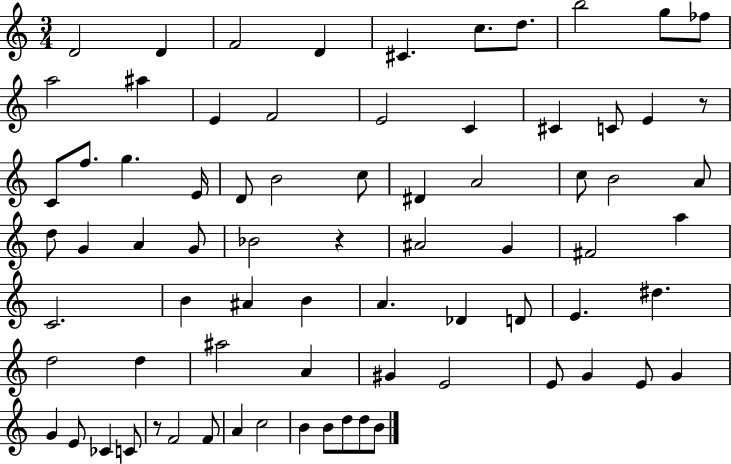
{
  \clef treble
  \numericTimeSignature
  \time 3/4
  \key c \major
  d'2 d'4 | f'2 d'4 | cis'4. c''8. d''8. | b''2 g''8 fes''8 | \break a''2 ais''4 | e'4 f'2 | e'2 c'4 | cis'4 c'8 e'4 r8 | \break c'8 f''8. g''4. e'16 | d'8 b'2 c''8 | dis'4 a'2 | c''8 b'2 a'8 | \break d''8 g'4 a'4 g'8 | bes'2 r4 | ais'2 g'4 | fis'2 a''4 | \break c'2. | b'4 ais'4 b'4 | a'4. des'4 d'8 | e'4. dis''4. | \break d''2 d''4 | ais''2 a'4 | gis'4 e'2 | e'8 g'4 e'8 g'4 | \break g'4 e'8 ces'4 c'8 | r8 f'2 f'8 | a'4 c''2 | b'4 b'8 d''8 d''8 b'8 | \break \bar "|."
}